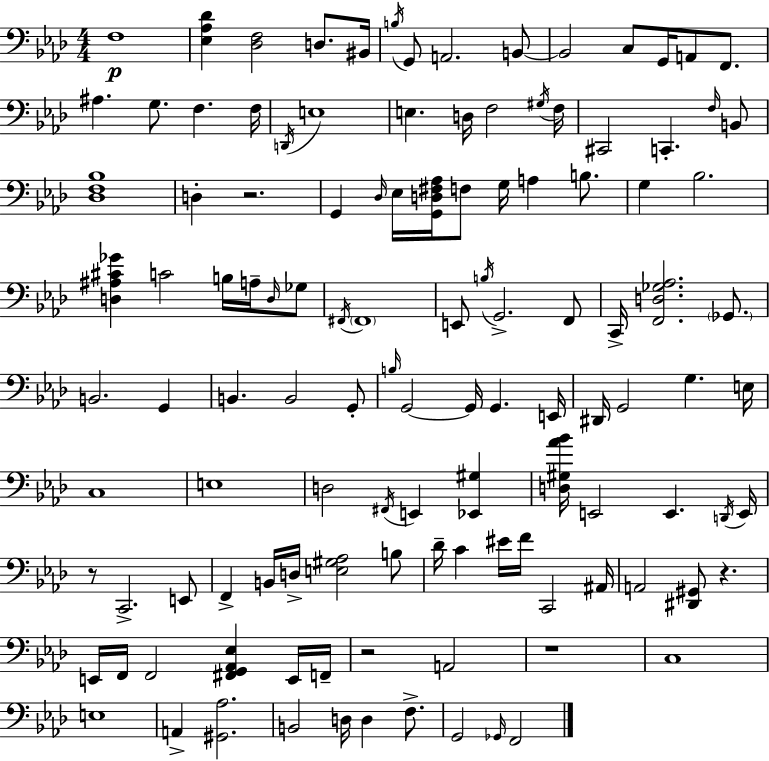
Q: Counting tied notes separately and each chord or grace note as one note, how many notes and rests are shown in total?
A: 119